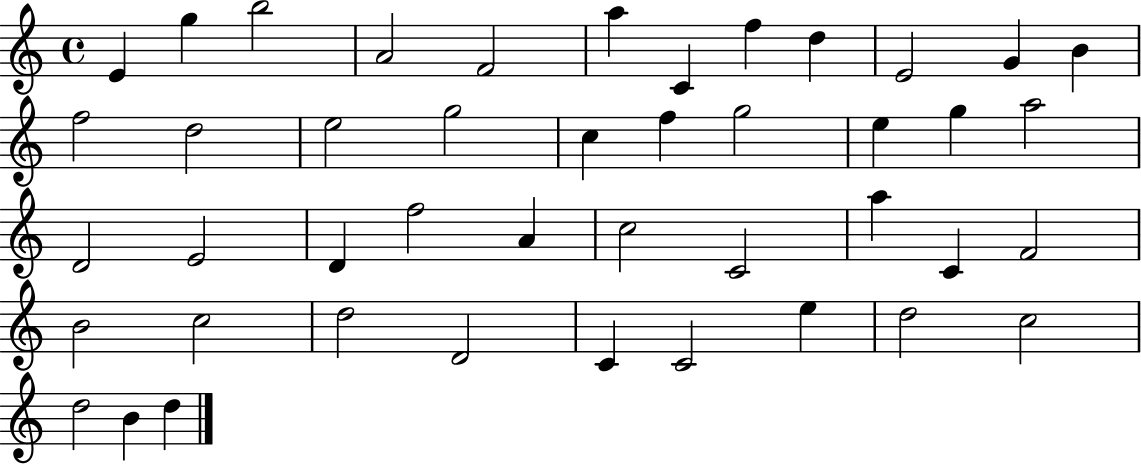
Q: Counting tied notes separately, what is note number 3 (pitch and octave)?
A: B5